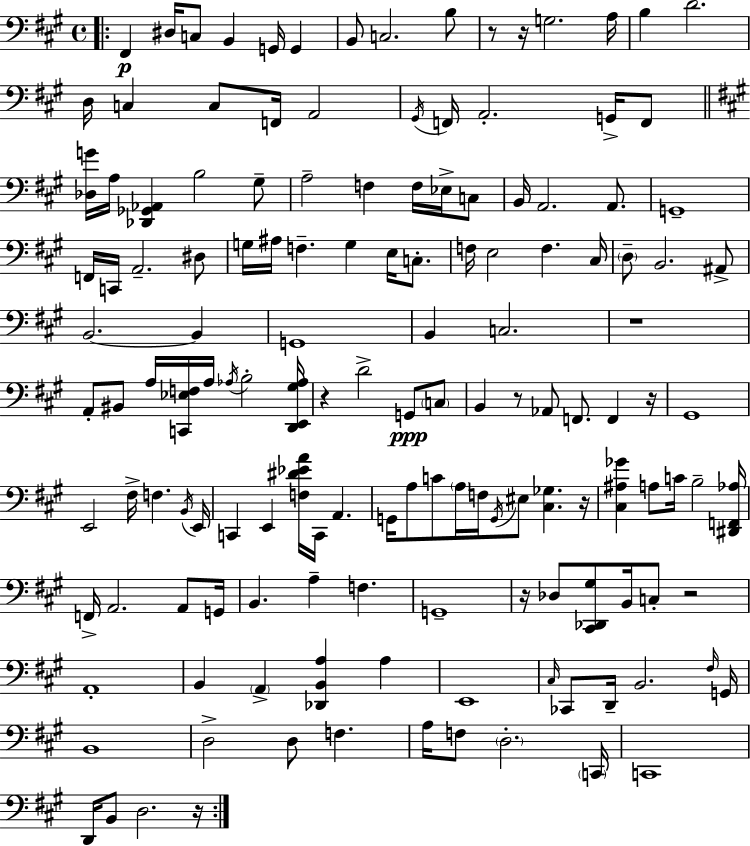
F#2/q D#3/s C3/e B2/q G2/s G2/q B2/e C3/h. B3/e R/e R/s G3/h. A3/s B3/q D4/h. D3/s C3/q C3/e F2/s A2/h {G#2/s} F2/s A2/h. G2/s F2/e [Db3,G4]/s A3/s [Db2,Gb2,Ab2]/q B3/h G#3/e A3/h F3/q F3/s Eb3/s C3/e B2/s A2/h. A2/e. G2/w F2/s C2/s A2/h. D#3/e G3/s A#3/s F3/q. G3/q E3/s C3/e. F3/s E3/h F3/q. C#3/s D3/e B2/h. A#2/e B2/h. B2/q G2/w B2/q C3/h. R/w A2/e B#2/e A3/s [C2,Eb3,F3]/s A3/s {Ab3/s} B3/h [D2,E2,G#3,Ab3]/s R/q D4/h G2/e C3/e B2/q R/e Ab2/e F2/e. F2/q R/s G#2/w E2/h F#3/s F3/q. {B2/s} E2/s C2/q E2/q [F3,D#4,Eb4,A4]/s C2/s A2/q. G2/s A3/e C4/e A3/s F3/s {G2/s} E#3/e [C#3,Gb3]/q. R/s [C#3,A#3,Gb4]/q A3/e C4/s B3/h [D#2,F2,Ab3]/s F2/s A2/h. A2/e G2/s B2/q. A3/q F3/q. G2/w R/s Db3/e [C#2,Db2,G#3]/e B2/s C3/e R/h A2/w B2/q A2/q [Db2,B2,A3]/q A3/q E2/w {C#3/s} Cb2/e D2/s B2/h. {F#3/s} G2/s B2/w D3/h D3/e F3/q. A3/s F3/e D3/h. C2/s C2/w D2/s B2/e D3/h. R/s